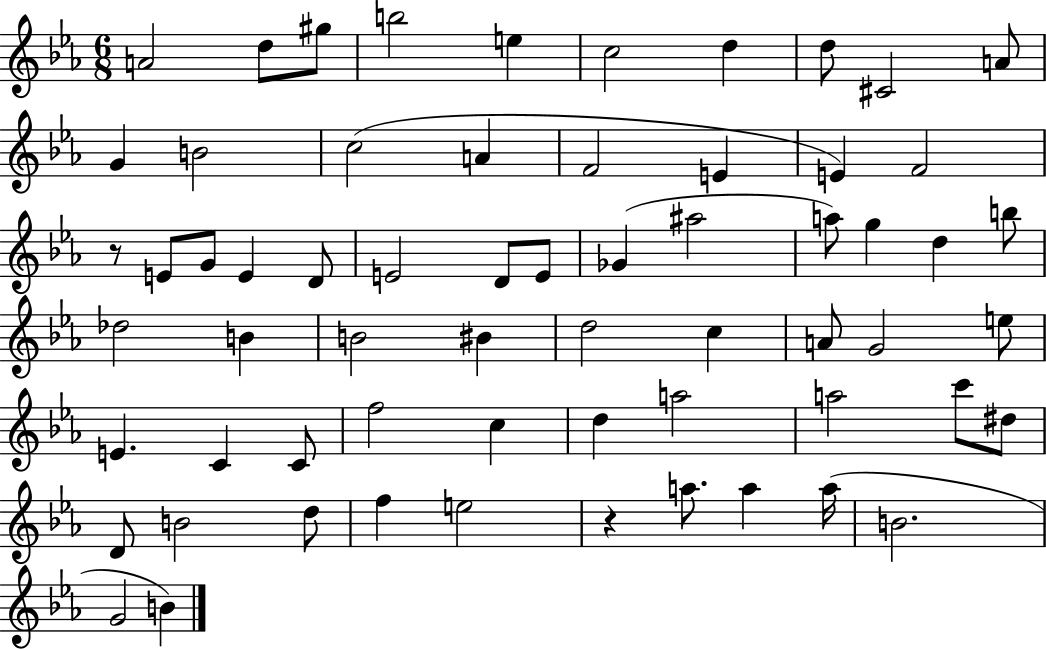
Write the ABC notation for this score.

X:1
T:
M:6/8
L:1/8
K:Eb
=A4 d ^g | =b4 =e2 | c4 d2 | d ^C4 =A |
G2 =B4 | (c4 =A2 | F4 =E2 | =E2) F4 |
z =E G =E2 D | =E4 D =E | (_G2 ^a4 | =a) g2 d2 =b |
_d4 =B2 | =B4 ^B2 | d4 c2 | =A G4 =e |
=E3 C2 C | f4 c2 | d2 =a4 | =a4 c' ^d |
D =B4 d | f2 =e4 | z2 =a3/2 =a2 (=a/2 | =B6 |
G4 =B2) |]